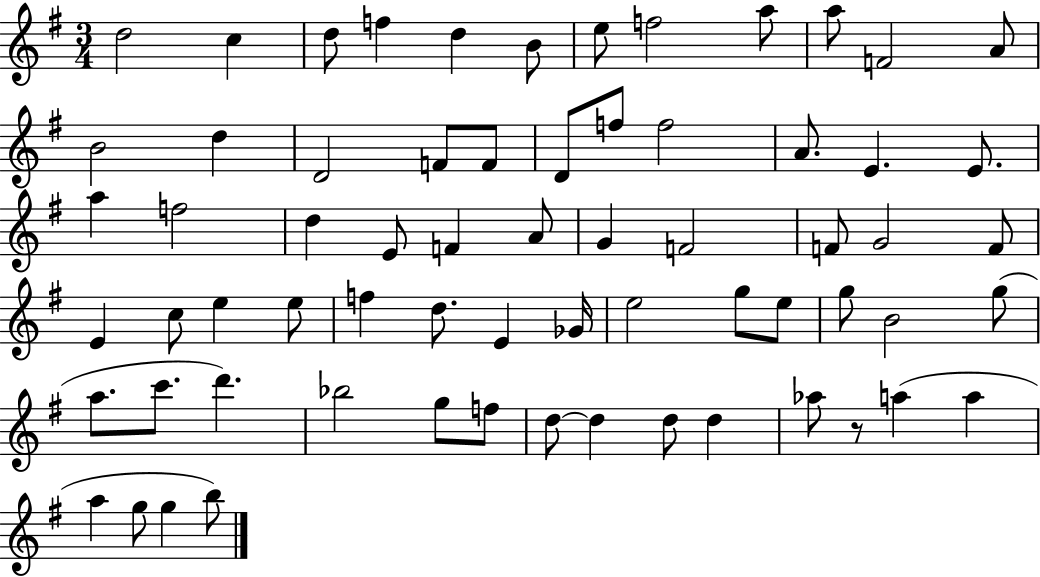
X:1
T:
M:3/4
L:1/8
K:G
d4 c2 | d =f2 d2 B | e =f4 a | a =F4 A |
B4 d2 | D4 =F =F | D =f =f4 | A3/2 E3 E3/2 |
a2 =f4 | d2 E =F2 A | G2 =F4 | =F G4 =F |
E2 c e2 e | =f2 d3/2 E2 _G/2 | e4 g e | g B4 (g |
a3/2 c'3/2 d'3) | _b4 g =f | d- d2 d d2 | _a z (=a2 =a2 |
a2 g g2 b) |]